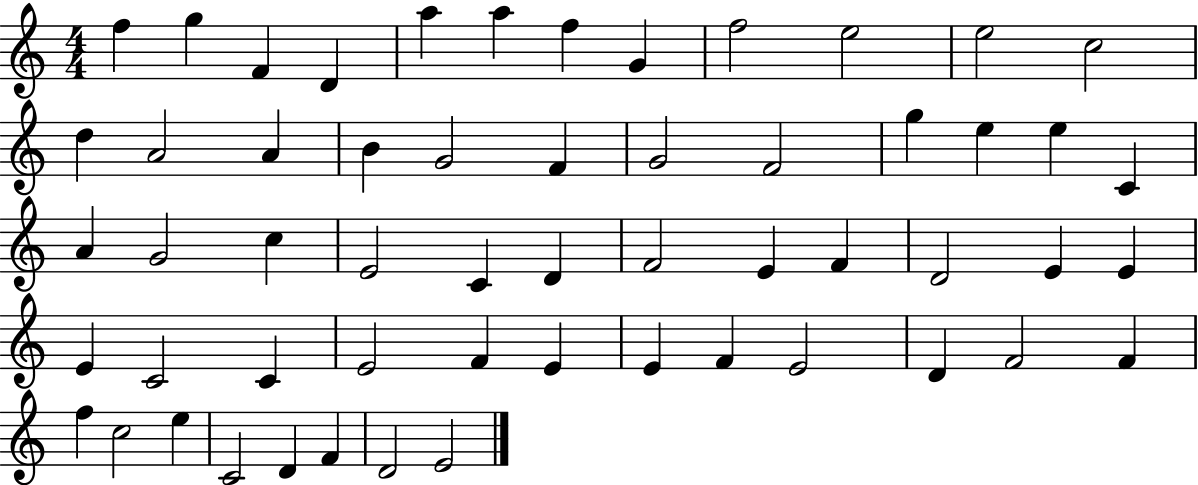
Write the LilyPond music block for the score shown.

{
  \clef treble
  \numericTimeSignature
  \time 4/4
  \key c \major
  f''4 g''4 f'4 d'4 | a''4 a''4 f''4 g'4 | f''2 e''2 | e''2 c''2 | \break d''4 a'2 a'4 | b'4 g'2 f'4 | g'2 f'2 | g''4 e''4 e''4 c'4 | \break a'4 g'2 c''4 | e'2 c'4 d'4 | f'2 e'4 f'4 | d'2 e'4 e'4 | \break e'4 c'2 c'4 | e'2 f'4 e'4 | e'4 f'4 e'2 | d'4 f'2 f'4 | \break f''4 c''2 e''4 | c'2 d'4 f'4 | d'2 e'2 | \bar "|."
}